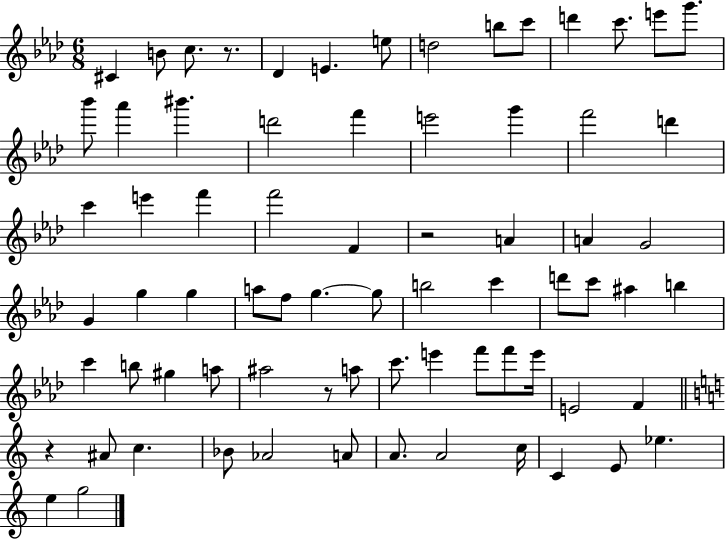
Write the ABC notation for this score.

X:1
T:
M:6/8
L:1/8
K:Ab
^C2 =B =c3/2 z3/2 | D2 =E3 =e | =d4 =b c' | =d'2 c'3/2 =e' g'3/2 |
b' a'2 ^b'3 | =d'4 f'2 | =e'4 g'2 | f'4 =d'2 |
c'2 =e'2 f'2 | f'4 F2 | z4 =A2 | =A2 G4 |
G2 g2 g2 | =a f g3- g | =b4 c'2 | =d' c' ^a2 =b2 |
c'2 =b ^g2 =a | ^a4 z =a | c'3/2 =e'2 f' f' =e'/2 | =E4 F2 ||
K:Am
z2 ^A c3 | _B _A4 =A | A3/2 A4 c/2 | C2 E _e3 |
e2 g4 |]